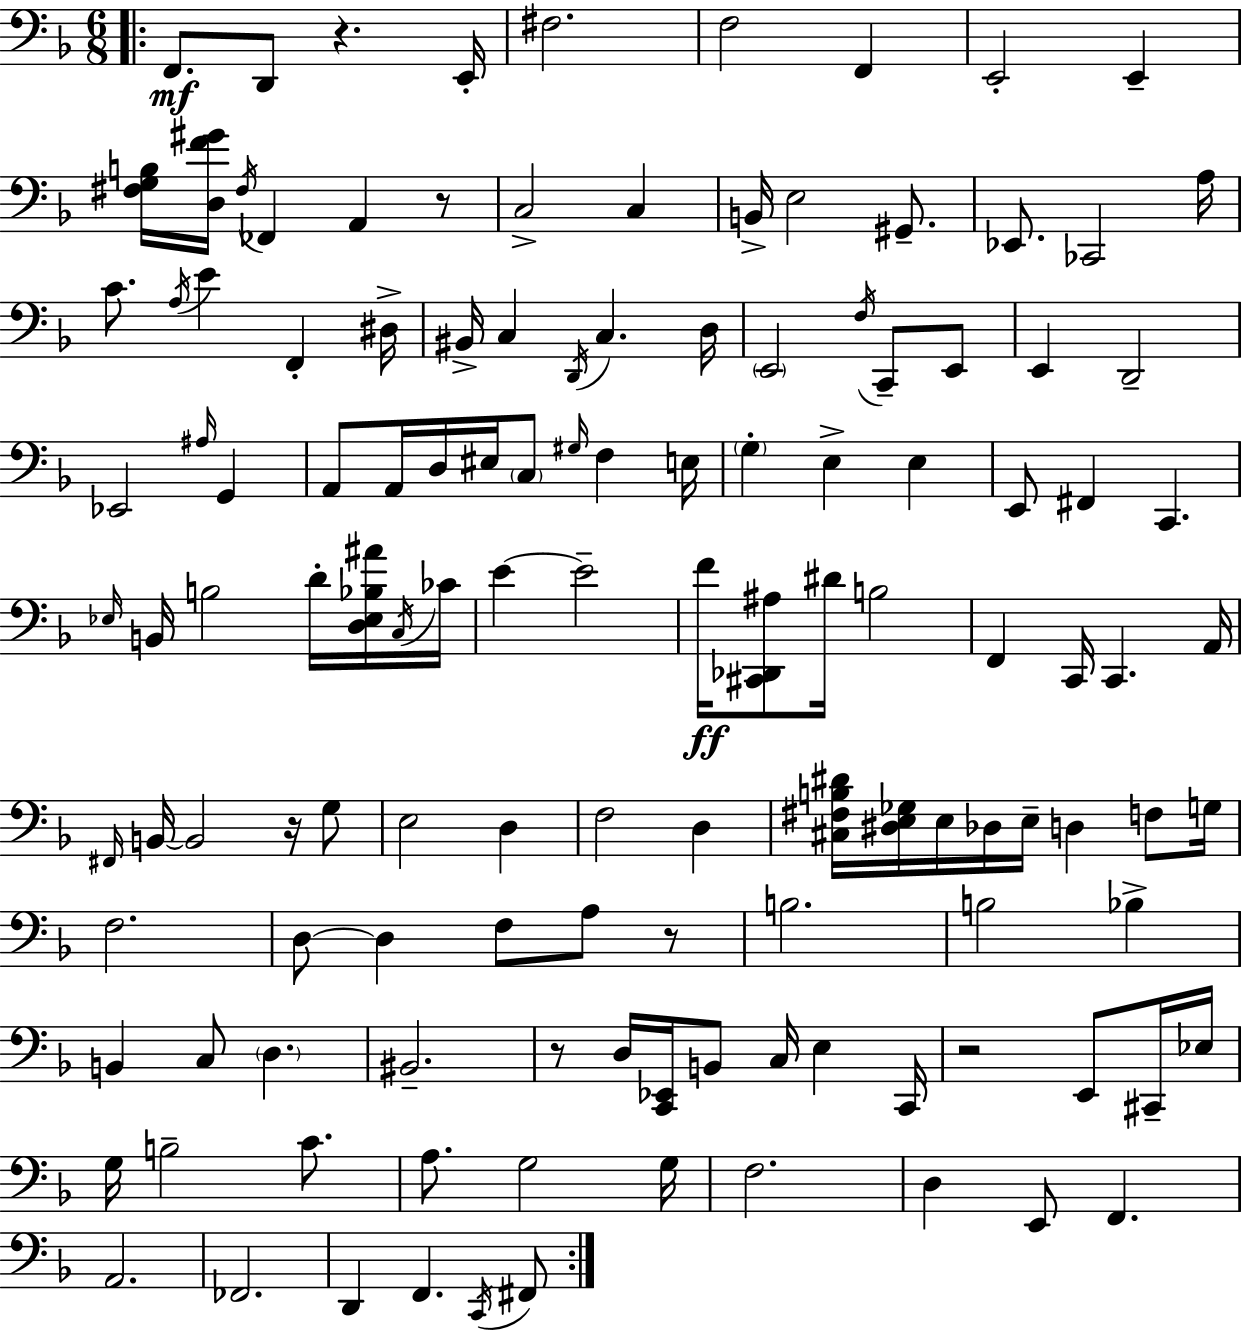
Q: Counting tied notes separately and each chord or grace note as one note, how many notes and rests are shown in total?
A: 130